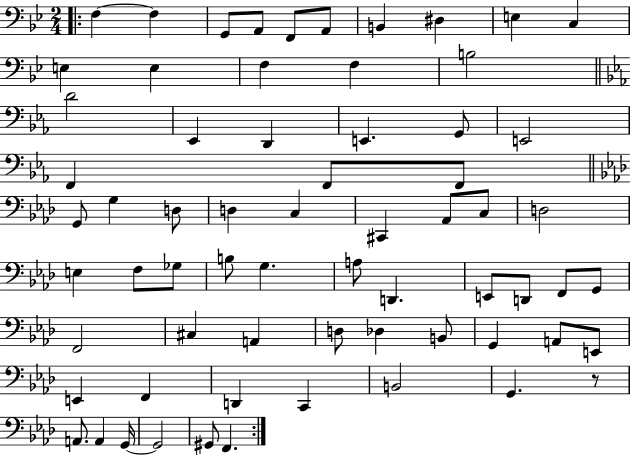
F3/q F3/q G2/e A2/e F2/e A2/e B2/q D#3/q E3/q C3/q E3/q E3/q F3/q F3/q B3/h D4/h Eb2/q D2/q E2/q. G2/e E2/h F2/q F2/e F2/e G2/e G3/q D3/e D3/q C3/q C#2/q Ab2/e C3/e D3/h E3/q F3/e Gb3/e B3/e G3/q. A3/e D2/q. E2/e D2/e F2/e G2/e F2/h C#3/q A2/q D3/e Db3/q B2/e G2/q A2/e E2/e E2/q F2/q D2/q C2/q B2/h G2/q. R/e A2/e. A2/q G2/s G2/h G#2/e F2/q.